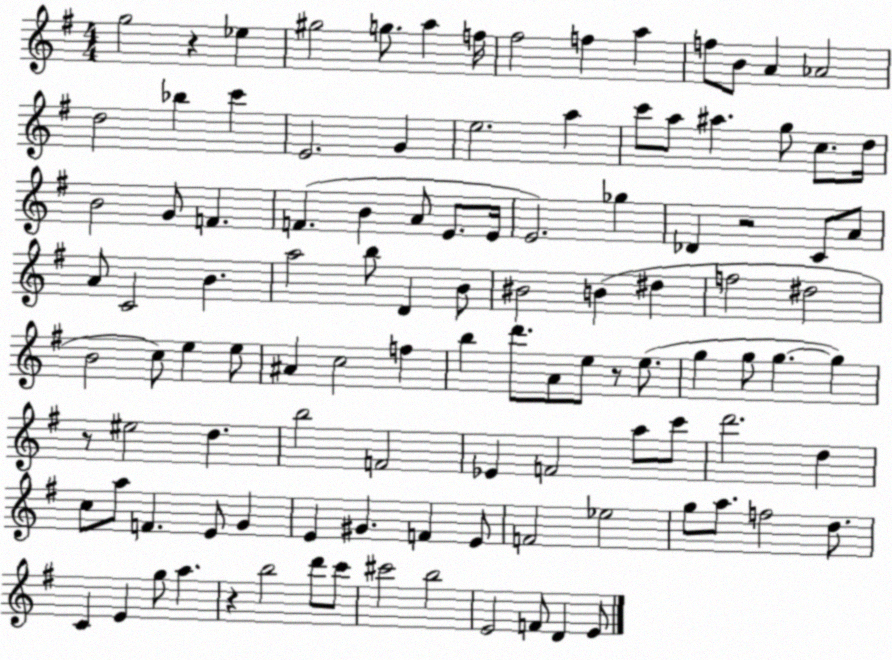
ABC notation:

X:1
T:
M:4/4
L:1/8
K:G
g4 z2 _e2 | ^g4 =g3/2 a2 =f/2 | f4 =f2 a2 | =f B A2 _A4 |
d4 _b2 c'2 | E6 G2 | e6 a2 | c' a ^a3 g c3/2 d/2 |
B4 G =F3 | (=F3 B2 A E3/2 E/2 | E6) _g2 | _D2 z4 C A |
A C4 B3 | a4 b D2 B | ^B4 (=B2 ^d2 | =f4 ^d4 |
B4 c) e2 e | ^A2 c4 =f2 | b2 d'3/2 A e z (e3/2 | g2 g g3- g2) |
z ^e4 d3 | b4 =F4 | _E2 =F4 a c' | d'6 d2 |
c a =F3 E G2 | E2 ^G3 =F2 E | =F4 _e4 | g a3/2 =f4 d3/2 |
C2 E2 g a3 | z2 b4 d' c' | ^c'4 b4 | E4 =F D2 E |]